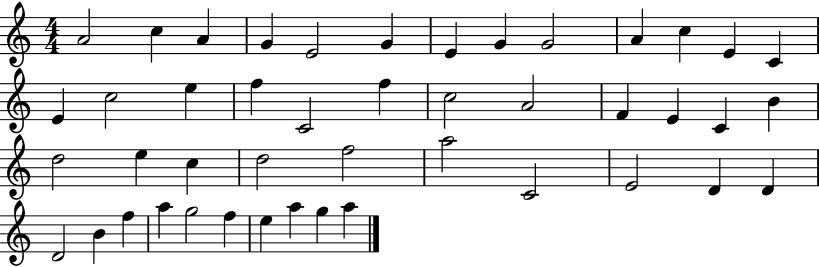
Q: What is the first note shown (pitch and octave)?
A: A4